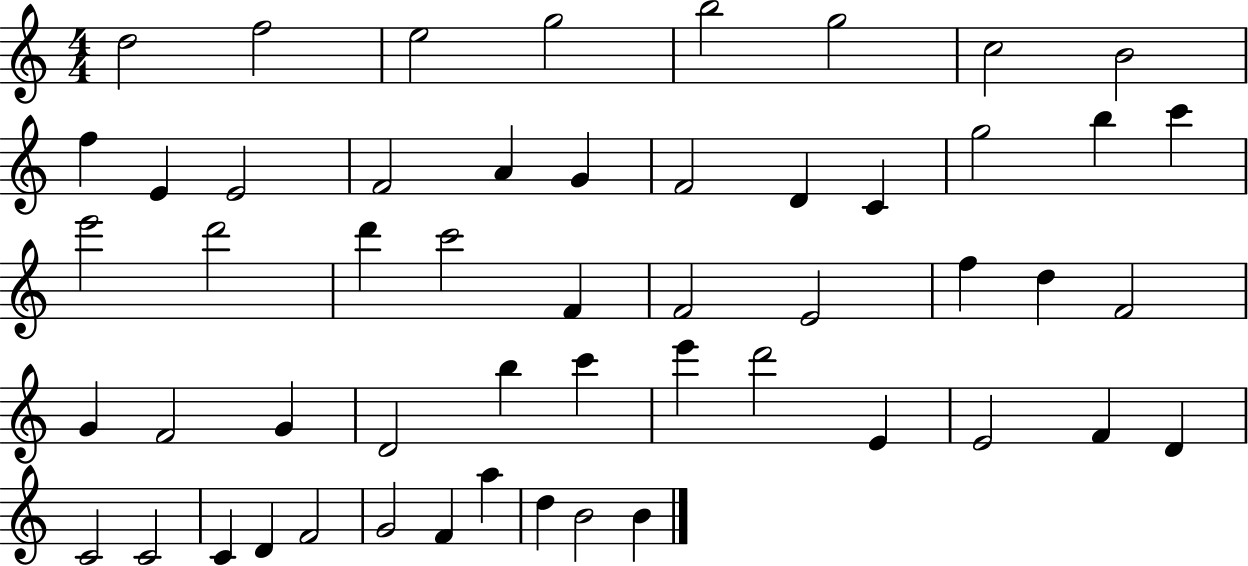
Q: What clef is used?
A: treble